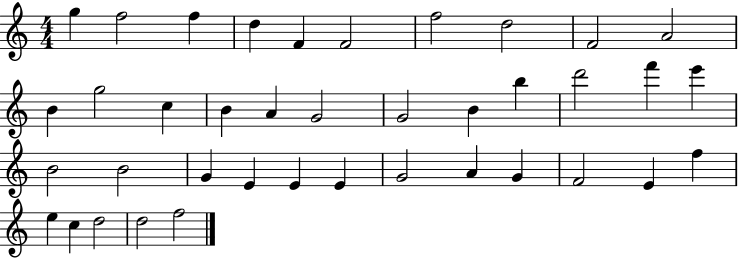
G5/q F5/h F5/q D5/q F4/q F4/h F5/h D5/h F4/h A4/h B4/q G5/h C5/q B4/q A4/q G4/h G4/h B4/q B5/q D6/h F6/q E6/q B4/h B4/h G4/q E4/q E4/q E4/q G4/h A4/q G4/q F4/h E4/q F5/q E5/q C5/q D5/h D5/h F5/h